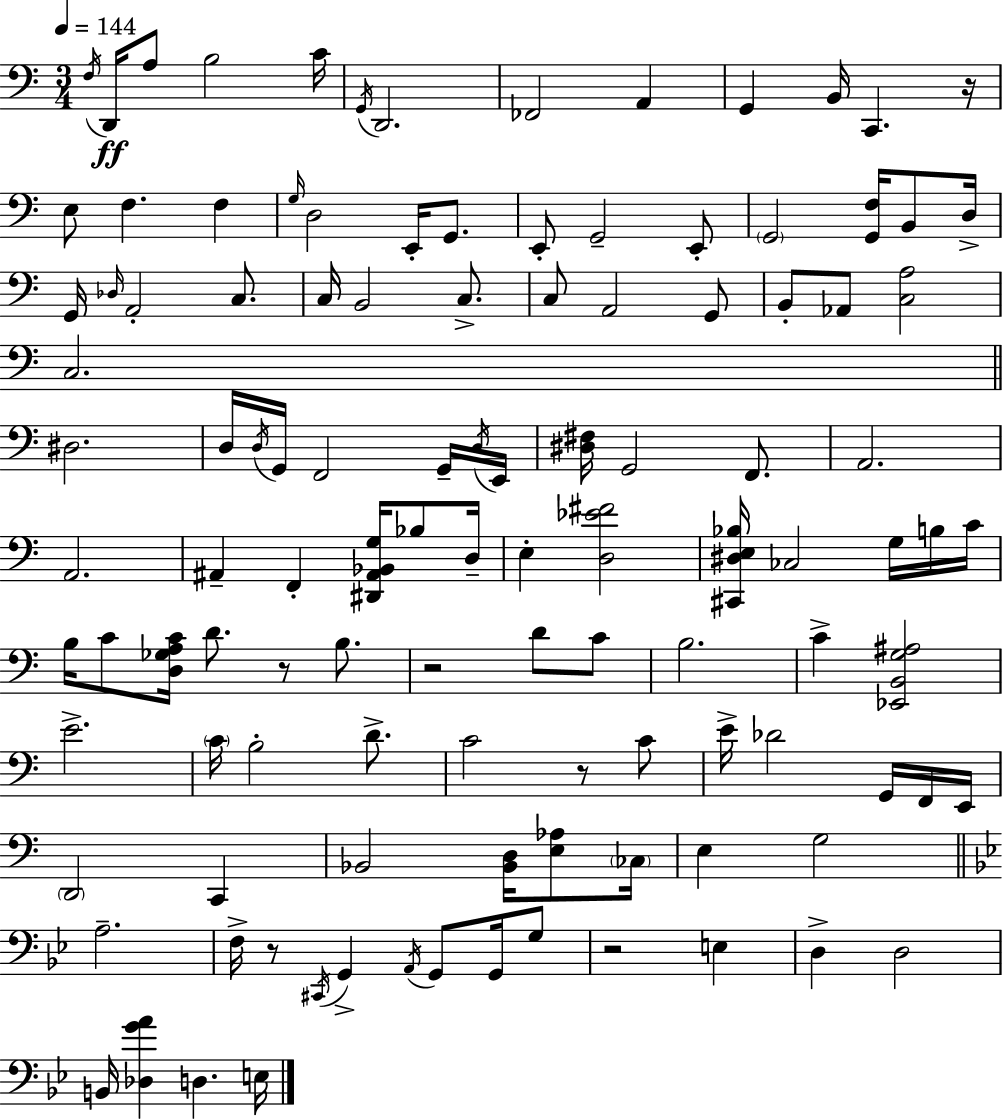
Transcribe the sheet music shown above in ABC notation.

X:1
T:
M:3/4
L:1/8
Q:1/4=144
K:Am clef=bass
{/F,/2} !ff!D,,/2 A, B,4 C/2 | {/G,,/2} D,,6 | _F,,4 A,,2 | G,,2 B,,/2 C,,3 z/2 |
E, F,3 F,2 | {G,/2} D,4 .E,,/2 G,,3/2 | .E,, !tenuto!G,,4 .E,, | G,,4 [G,,F,]/2 B,, !accent!D,/2 |
G,,/2 {_D,/2} .A,,4 C,3/2 | C,/2 B,,4 !accent!C,3/2 | C, A,,4 G,, | .B,, _A,, [C,=A,]4 |
C,6 ||
K:C clef=bass
^D,6 | D,/2 {/D,/2} G,,/2 F,,4 !tenuto!G,,/2 {/D,/2} E,,/2 | [^D,^F,]/2 G,,4 =F,,3/2 | A,,6 |
A,,6 | !tenuto!^A,,2 .F,,2 [^D,,^A,,_B,,G,]/2 _B, !tenuto!=D,/2 | .E,2 [D,_E^F]4 | [^C,,^D,E,_B,]/2 _C,4 G,/2 =B,/2 =C/2 |
B,/2 C [D,_G,A,C]/2 D3/2 z B,3/2 | z4 D C | B,6 | !accent!C2 [_E,,B,,G,^A,]4 |
!accent!E6 | C/2 .B,4 !accent!D3/2 | C4 z C | !accent!E/2 _D4 G,,/2 F,,/2 E,,/2 |
D,,4 C,,2 | _B,,4 [_B,,D,]/2 [E,_A,] _C,/2 | E,2 G,4 ||
K:Bb clef=bass
!tenuto!A,6 | !accent!F,/2 z {/^C,,/2} !accent!G,,2 {/A,,/2} G,, G,,/2 G, | z4 =E,2 | !accent!D,2 D,4 |
=B,,/2 [_D,GA]2 =D,3 =E,/2 |]